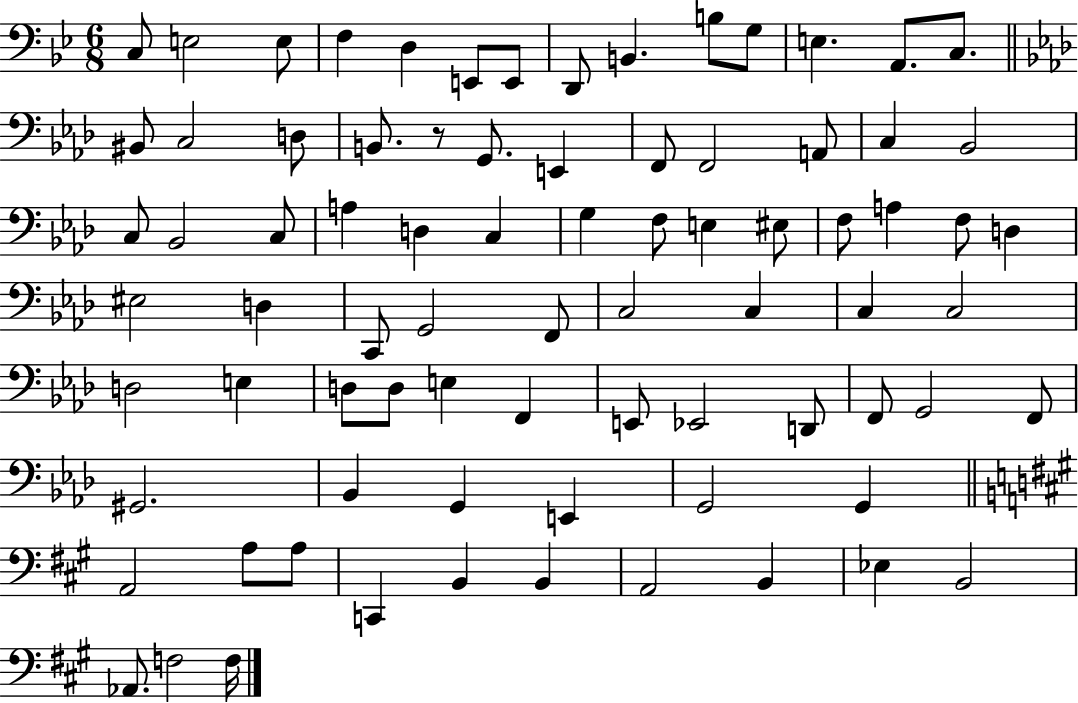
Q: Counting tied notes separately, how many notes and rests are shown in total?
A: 80